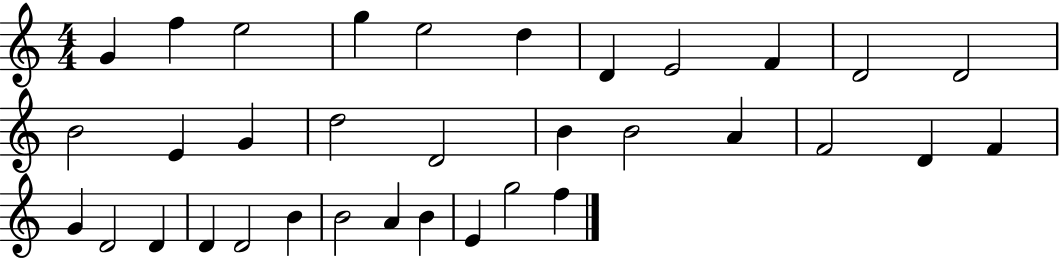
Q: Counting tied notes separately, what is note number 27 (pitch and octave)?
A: D4